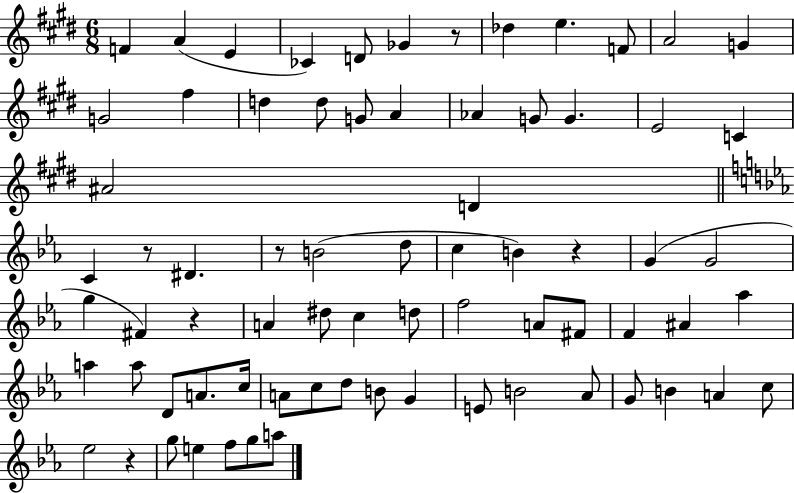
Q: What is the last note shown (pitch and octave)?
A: A5